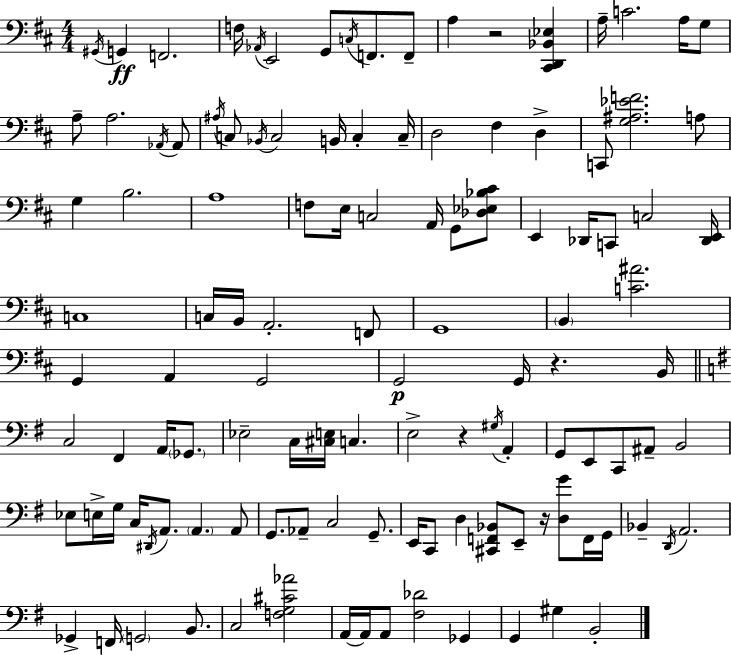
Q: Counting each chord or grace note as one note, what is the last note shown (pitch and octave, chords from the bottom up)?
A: B2